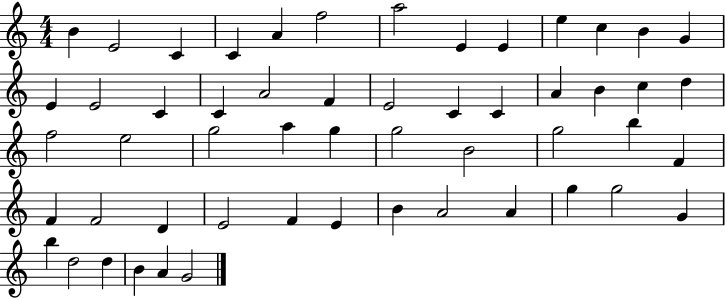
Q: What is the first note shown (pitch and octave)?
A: B4